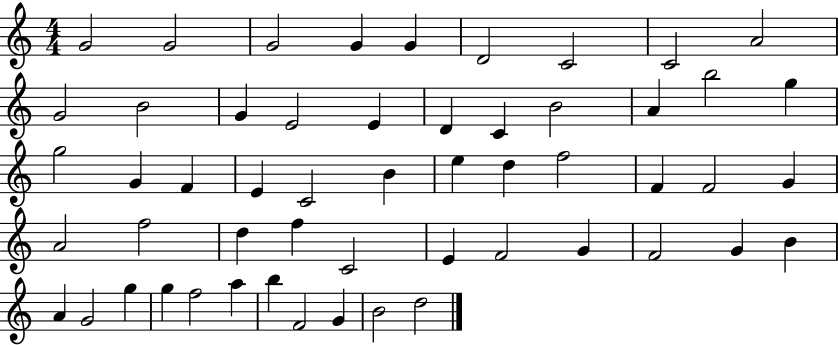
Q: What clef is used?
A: treble